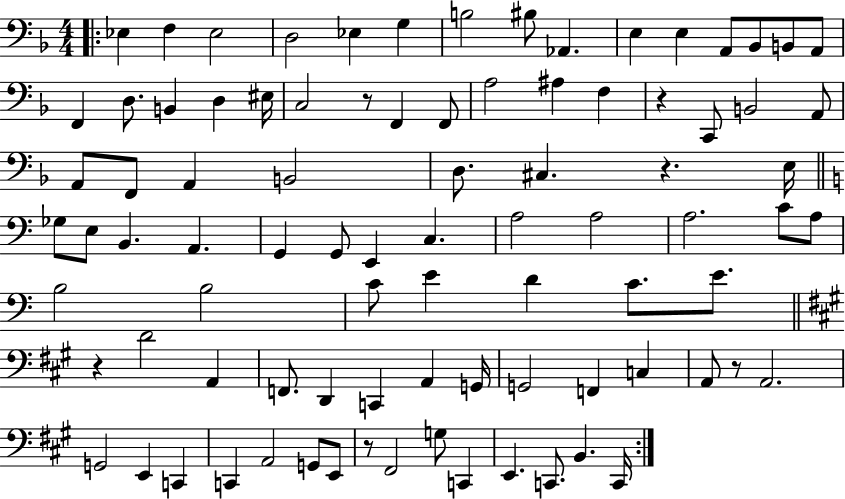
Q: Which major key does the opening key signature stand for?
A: F major